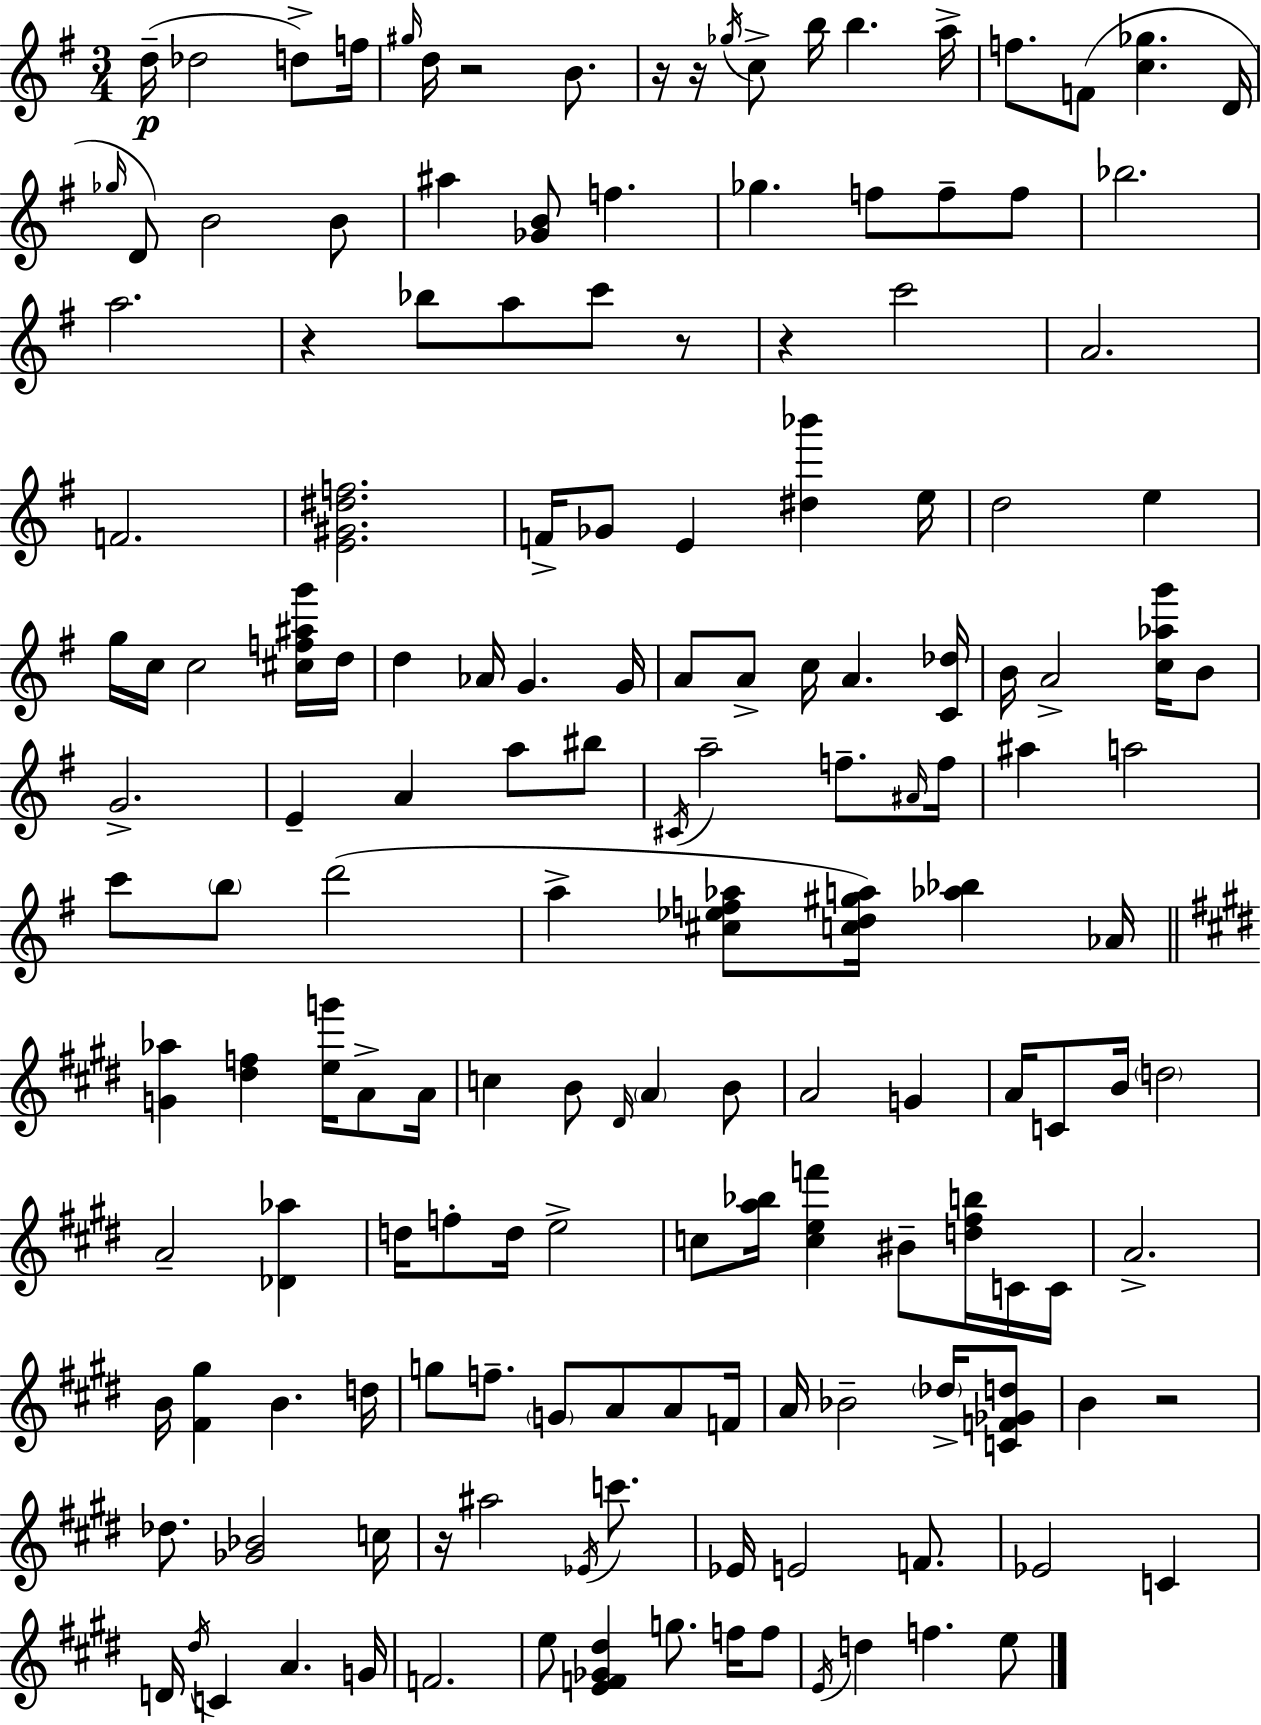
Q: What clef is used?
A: treble